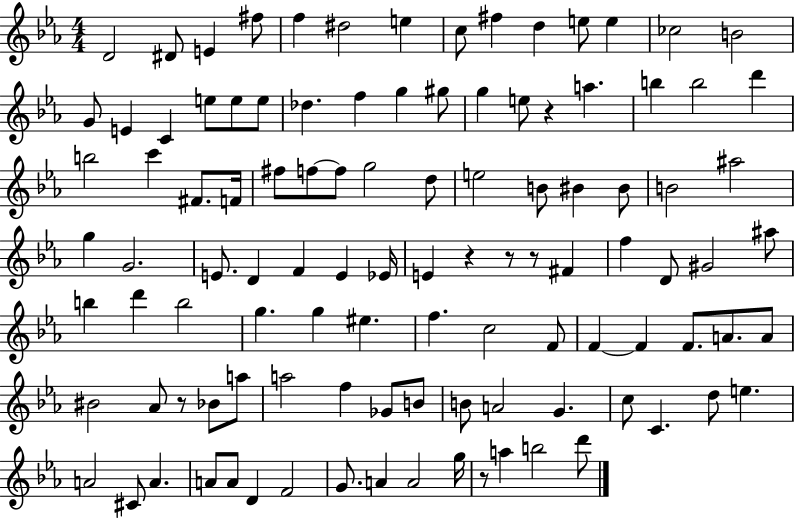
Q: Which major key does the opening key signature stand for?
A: Eb major